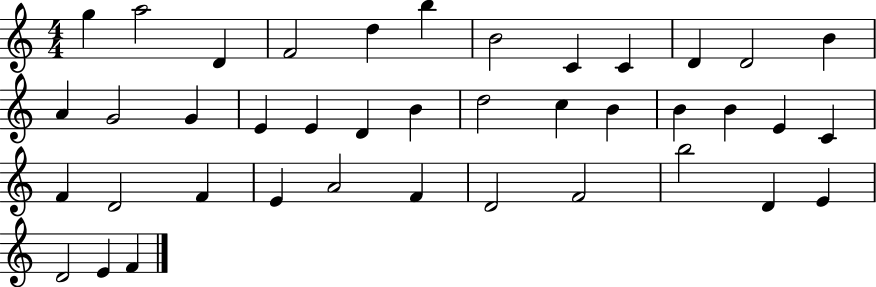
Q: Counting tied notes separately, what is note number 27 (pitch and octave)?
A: F4